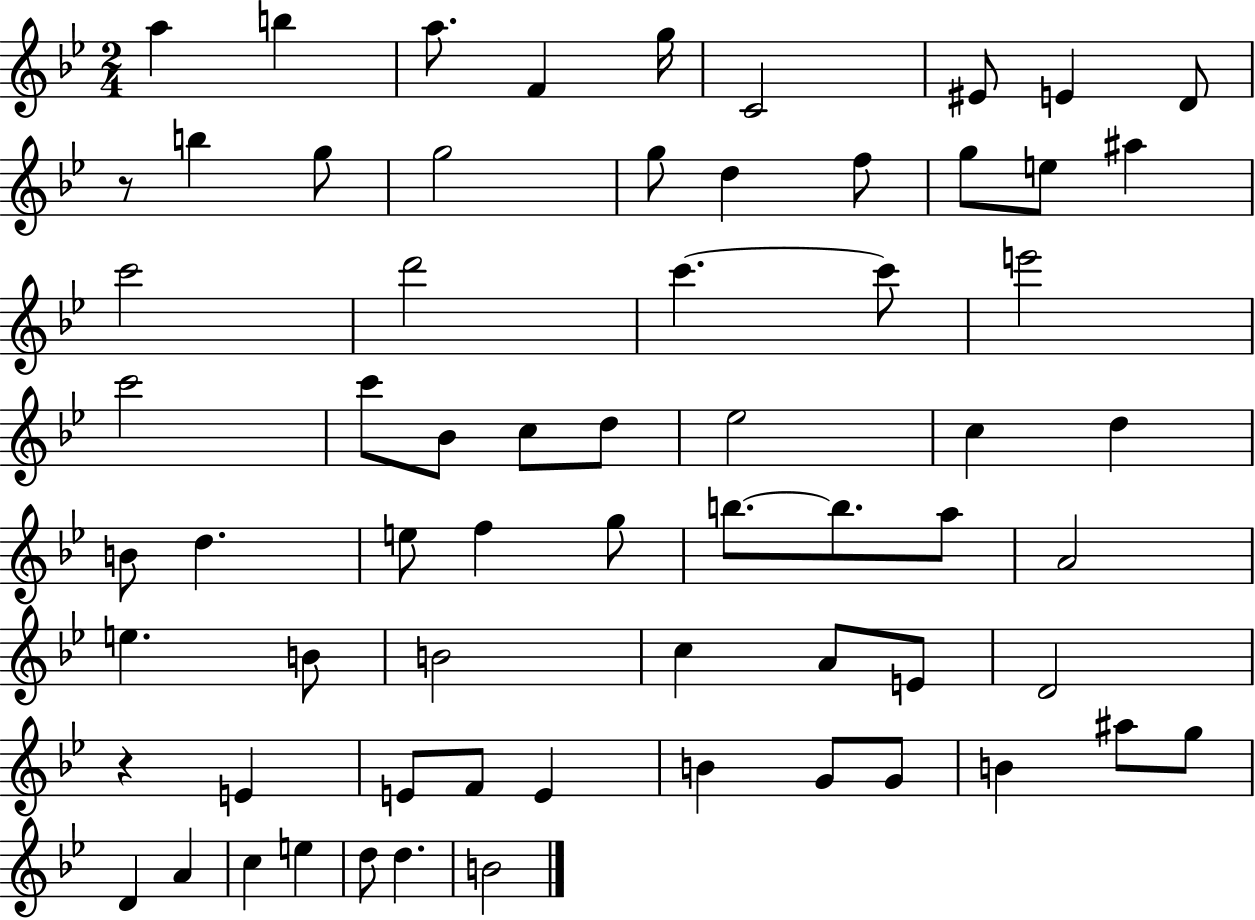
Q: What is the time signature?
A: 2/4